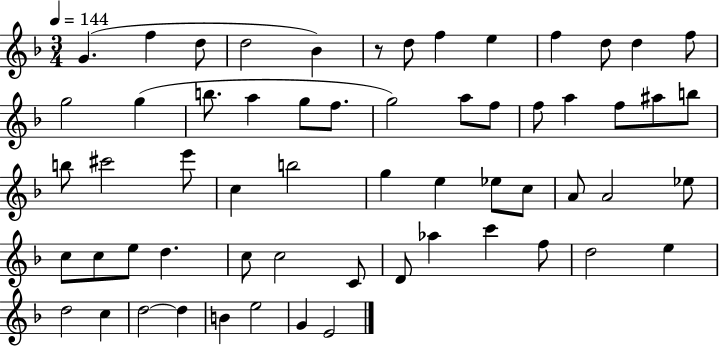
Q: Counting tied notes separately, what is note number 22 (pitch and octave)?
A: F5